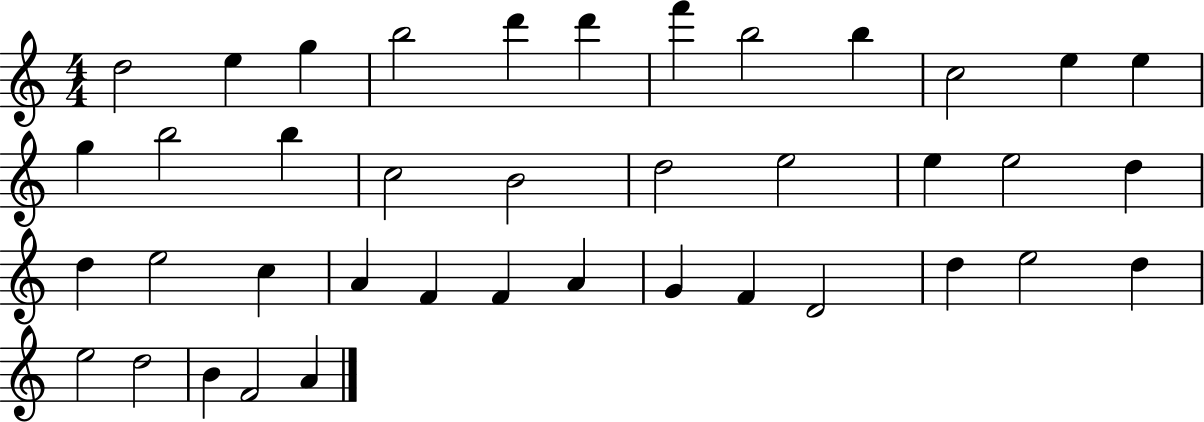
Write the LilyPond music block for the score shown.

{
  \clef treble
  \numericTimeSignature
  \time 4/4
  \key c \major
  d''2 e''4 g''4 | b''2 d'''4 d'''4 | f'''4 b''2 b''4 | c''2 e''4 e''4 | \break g''4 b''2 b''4 | c''2 b'2 | d''2 e''2 | e''4 e''2 d''4 | \break d''4 e''2 c''4 | a'4 f'4 f'4 a'4 | g'4 f'4 d'2 | d''4 e''2 d''4 | \break e''2 d''2 | b'4 f'2 a'4 | \bar "|."
}